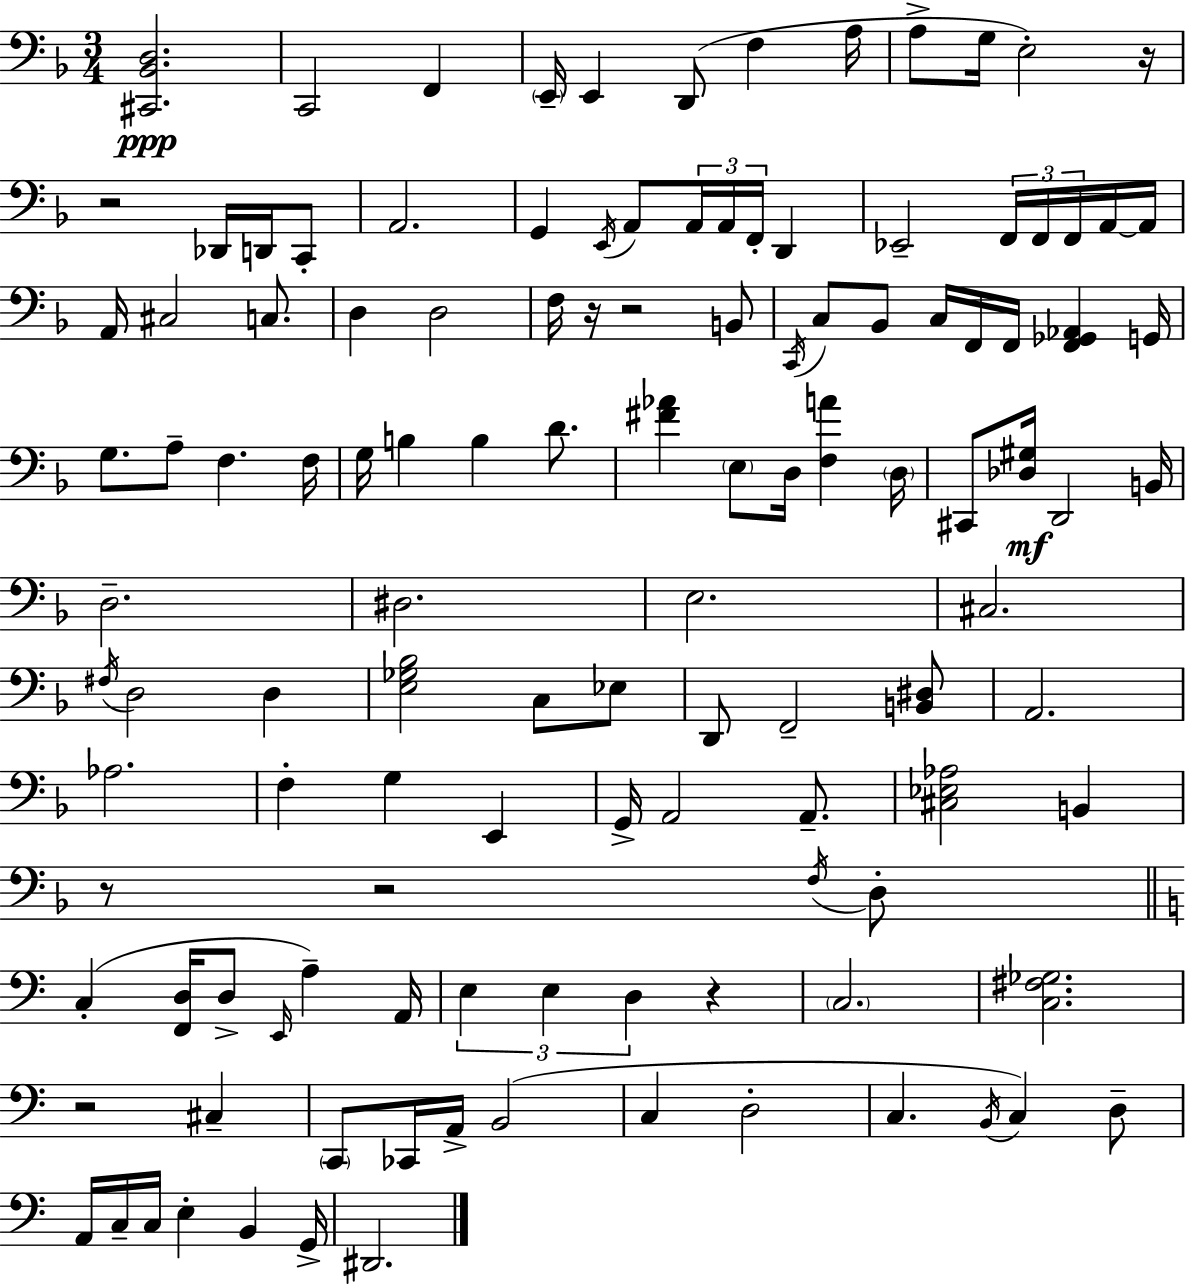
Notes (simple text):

[C#2,Bb2,D3]/h. C2/h F2/q E2/s E2/q D2/e F3/q A3/s A3/e G3/s E3/h R/s R/h Db2/s D2/s C2/e A2/h. G2/q {E2/s} A2/e 3(A2/s A2/s F2/s) D2/q Eb2/h 3(F2/s F2/s F2/s) A2/s A2/s A2/s C#3/h C3/e. D3/q D3/h F3/s R/s R/h B2/e {C2/s} C3/e Bb2/e C3/s F2/s F2/s [F2,Gb2,Ab2]/q G2/s G3/e. A3/e F3/q. F3/s G3/s B3/q B3/q D4/e. [F#4,Ab4]/q E3/e D3/s [F3,A4]/q D3/s C#2/e [Db3,G#3]/s D2/h B2/s D3/h. D#3/h. E3/h. C#3/h. {F#3/s} D3/h D3/q [E3,Gb3,Bb3]/h C3/e Eb3/e D2/e F2/h [B2,D#3]/e A2/h. Ab3/h. F3/q G3/q E2/q G2/s A2/h A2/e. [C#3,Eb3,Ab3]/h B2/q R/e R/h {F3/s} D3/e C3/q [F2,D3]/s D3/e {E2/s} A3/q A2/s 3(E3/q E3/q D3/q) R/q C3/h. [C3,F#3,Gb3]/h. R/h C#3/q C2/e Cb2/s A2/s B2/h C3/q D3/h C3/q. {B2/s} C3/q D3/e A2/s C3/s C3/s E3/q B2/q G2/s D#2/h.